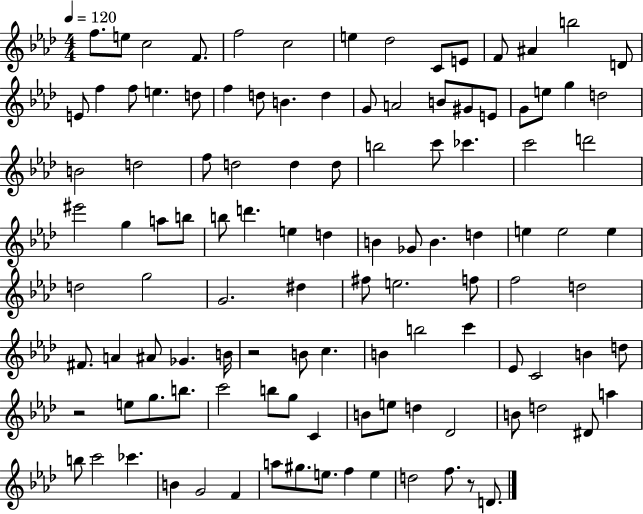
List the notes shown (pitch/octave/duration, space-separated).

F5/e. E5/e C5/h F4/e. F5/h C5/h E5/q Db5/h C4/e E4/e F4/e A#4/q B5/h D4/e E4/e F5/q F5/e E5/q. D5/e F5/q D5/e B4/q. D5/q G4/e A4/h B4/e G#4/e E4/e G4/e E5/e G5/q D5/h B4/h D5/h F5/e D5/h D5/q D5/e B5/h C6/e Cb6/q. C6/h D6/h E#6/h G5/q A5/e B5/e B5/e D6/q. E5/q D5/q B4/q Gb4/e B4/q. D5/q E5/q E5/h E5/q D5/h G5/h G4/h. D#5/q F#5/e E5/h. F5/e F5/h D5/h F#4/e. A4/q A#4/e Gb4/q. B4/s R/h B4/e C5/q. B4/q B5/h C6/q Eb4/e C4/h B4/q D5/e R/h E5/e G5/e. B5/e. C6/h B5/e G5/e C4/q B4/e E5/e D5/q Db4/h B4/e D5/h D#4/e A5/q B5/e C6/h Cb6/q. B4/q G4/h F4/q A5/e G#5/e. E5/e. F5/q E5/q D5/h F5/e. R/e D4/e.